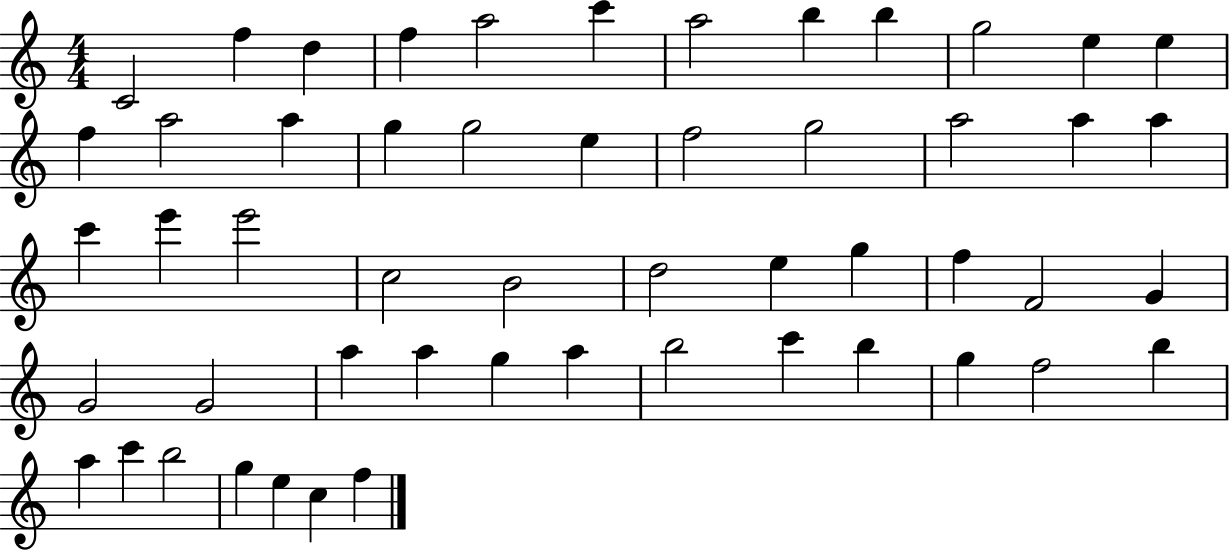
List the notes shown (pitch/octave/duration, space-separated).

C4/h F5/q D5/q F5/q A5/h C6/q A5/h B5/q B5/q G5/h E5/q E5/q F5/q A5/h A5/q G5/q G5/h E5/q F5/h G5/h A5/h A5/q A5/q C6/q E6/q E6/h C5/h B4/h D5/h E5/q G5/q F5/q F4/h G4/q G4/h G4/h A5/q A5/q G5/q A5/q B5/h C6/q B5/q G5/q F5/h B5/q A5/q C6/q B5/h G5/q E5/q C5/q F5/q